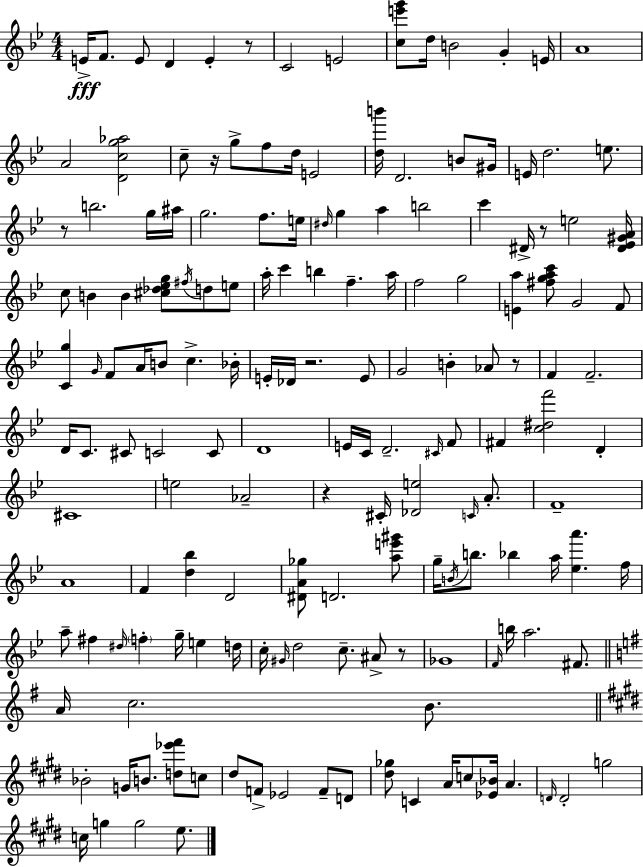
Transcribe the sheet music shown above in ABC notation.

X:1
T:
M:4/4
L:1/8
K:Gm
!fff!!accent!=E/2 F3/2 =E D2 .=E2 z | C4 =E4 | [c=e'g'] d/2 =B4 .G2 =E/2 | A8 |
A4 [Dcg_a]4 | !tenuto!c z/2 !accent!g f d/2 =E4 | [d=b']/2 D6 =B ^G/2 | =E/2 d6 =e3/2 |
z =b6 g/2 ^a/2 | g6 f3/2 =e/2 | {^d/2} g2 a2 =b4 | c'2 !accent!^D/2 z =e4 [^D_E^GA]/2 |
c =B2 =B2 [^c_deg] {/^f/2} =d =e | .a/2 c'2 =b2 !tenuto!f3 a/2 | f4 g4 | [=Ea]2 [^fgac'] G4 =F |
[Cg]2 {G/2} F A/2 =B !accent!c3 ._B/2 | .=E/2 _D/2 z6 =E | G4 .=B2 _A z | F2 !tenuto!F6 |
D/2 C3/2 ^C =C4 =C | D8 | =E/2 C/2 !tenuto!D6 {^C/2} F | ^F2 [c^d=f']4 .=D2 |
^C8 | =e4 !tenuto!_A4 | z2 .^C/2 [_D=e]4 {=C/2} .A3/2 | !tenuto!F8 |
A8 | F2 [db]2 D4 | [^DA_g] =D6 [a=e'^g'] | !tenuto!g/2 {/=B/2} =b3/2 _b2 a/2 [ea']3 f/2 |
!tenuto!a ^f2 {^d/2} .=f2 !tenuto!g/2 =e2 =d/2 | .c/2 {^G/2} d4 !tenuto!c3/2 !accent!^A z | _G8 | {F/2} =b/2 a6 ^F3/2 ||
K:G
A/2 c6 B3/2 ||
K:E
._B4 =G/2 =B3/2 [=d_e'f'] =c | d !accent!=F _E4 !tenuto!=F =D | [d_g] =C2 A/2 =c [_E_B]/2 A3 | {=D/2} .=D4 =g4 |
=c/2 =g2 =g4 e3/2 |]